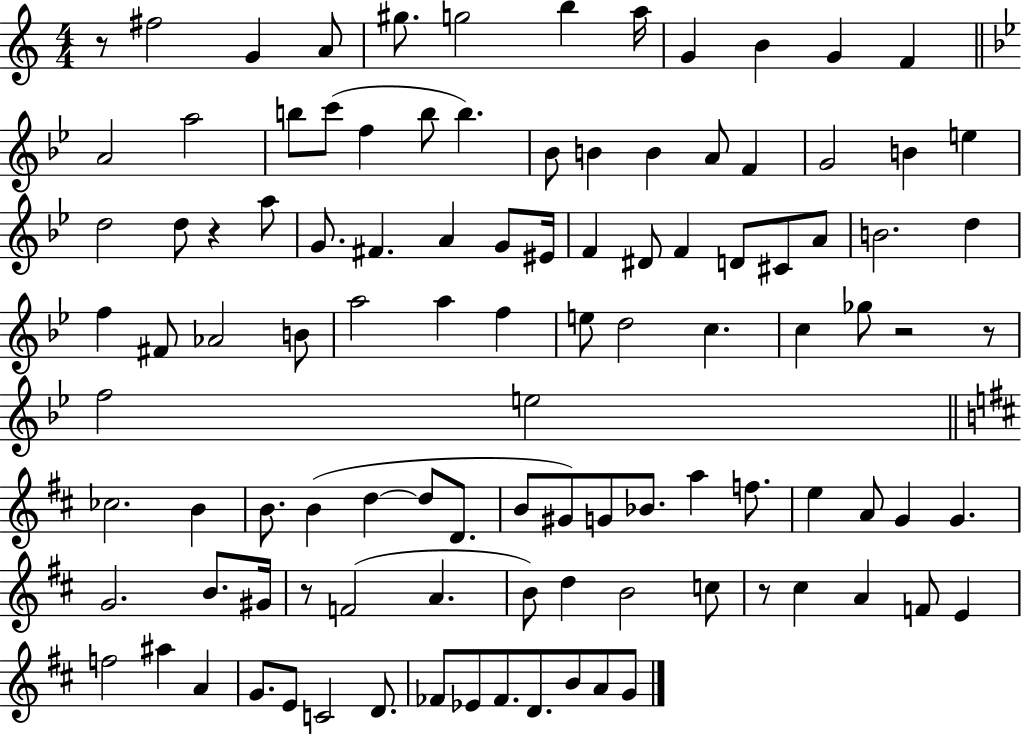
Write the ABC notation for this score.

X:1
T:
M:4/4
L:1/8
K:C
z ^f4 G2 A | ^g3/2 =g4 b2 a/2 | G2 B2 G2 F2 ||
K:Bb
A4 a4 | =b (c' f2 =b =b3) | B =B2 =B2 A F2 | G4 =B2 =e2 |
d4 d z2 a | G3/2 ^F3 A2 G ^E/2 | F2 ^D F2 =D ^C A | =B6 d2 |
f2 ^F _A4 =B | a4 a2 f2 | =e d4 c3 | c2 _g z4 z |
f4 =e4 ||
K:D
_c6 B2 | B3/2 (B2 d2- d D3/2 | B ^G) =G _B3/2 a2 =f3/2 | e2 A G2 G3 |
G6 B3/2 ^G/2 | z (=F4 A3 | B) d2 B4 =c | z c2 A2 =F E2 |
=f4 ^a2 =A2 | G3/2 E =C4 D3/2 | _F _E _F3/2 D3/2 B A G |]